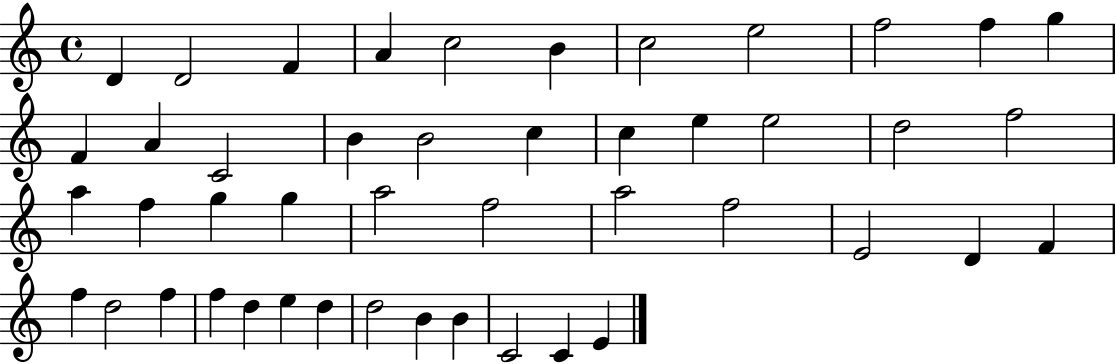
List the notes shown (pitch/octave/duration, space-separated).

D4/q D4/h F4/q A4/q C5/h B4/q C5/h E5/h F5/h F5/q G5/q F4/q A4/q C4/h B4/q B4/h C5/q C5/q E5/q E5/h D5/h F5/h A5/q F5/q G5/q G5/q A5/h F5/h A5/h F5/h E4/h D4/q F4/q F5/q D5/h F5/q F5/q D5/q E5/q D5/q D5/h B4/q B4/q C4/h C4/q E4/q